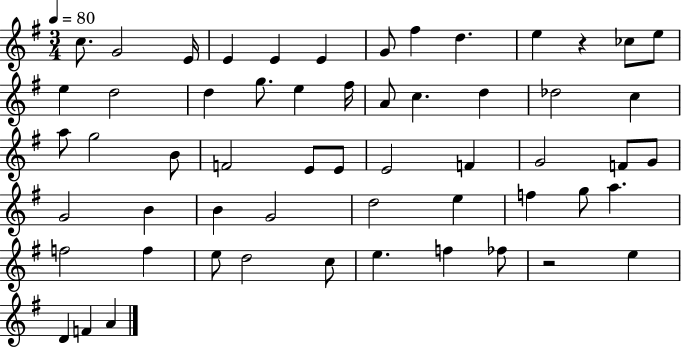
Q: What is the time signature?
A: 3/4